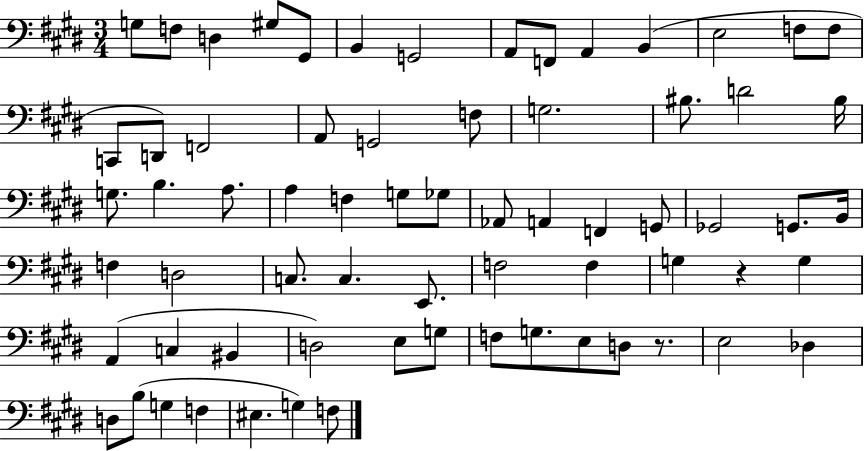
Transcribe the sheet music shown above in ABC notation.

X:1
T:
M:3/4
L:1/8
K:E clef=bass
=G, =F, =D,2 ^G, ^G,, | B,,2 =G,,4 | A,, =F,, A,,2 (B,,2 | E,4 =F, =F, |
=C,, =D,,) =F,,4 | A,, =G,,4 =F, | =G,6 | ^B,3/2 =D4 ^B,/2 |
=G,3/2 B,3 A,3/2 | A,2 =F,2 =G, _G, | _A,, =A,,2 =F,,2 =G,, | _G,,4 =G,,3/2 B,,/2 |
=F,2 =D,4 | =C,3/2 =C,3 E,,3/2 | =F,4 =F,2 | =G,2 z2 =G,2 |
(A,,2 =C,2 ^B,,2 | =D,4) E, =G, | =F, =G,3/2 E, =D, z3/2 | E,4 _D,2 |
=D, (B, =G,2 =F,2 | ^E,3 =G,2) =F, |]